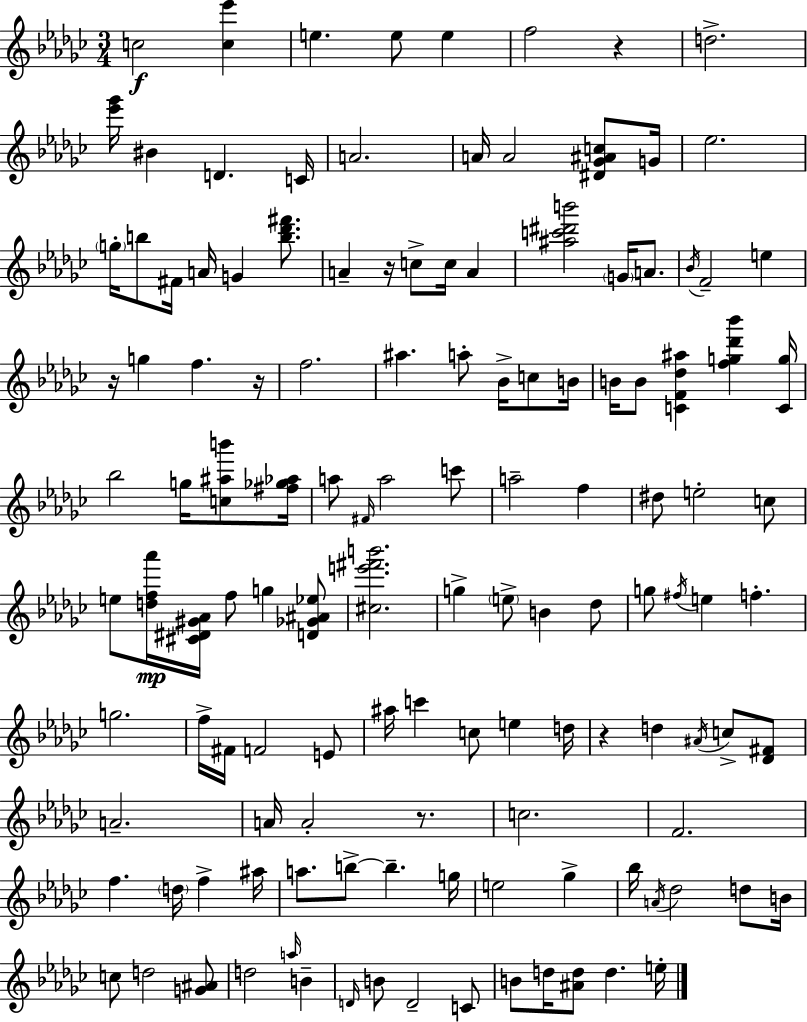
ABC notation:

X:1
T:
M:3/4
L:1/8
K:Ebm
!f!=c4 [=ce']2 | =e3 =e =e2 | f4 z2 | !accent!=d6 |
[e'g']/2 ^B2 =D3 =C/2 | =A6 | =A/2 =A4 [^DG^A=c] =G/2 | e6 |
.=g/2 =b ^F/2 =A/2 =G2 [=bd'^f']3/2 | !tenuto!=A2 z/2 !accent!=c =c/2 =A2 | [^a=c'^d'=b']4 =G/2 =A3/2 | {/B/2} !tenuto!F4 =e2 |
z/2 =g2 f3 z/2 | f6 | ^a3 .=a !accent!B/2 =c =B/2 | =B/2 =B [=CFd^a]2 [f=gd'_b']2 [=C=g]/2 |
b4 =g/2 [=c^a=b'] [^f_g_a]/2 | =a {^F/2} =a4 =c' | !tenuto!=a4 f2 | ^d .=e4 =c |
=e !mp![=dfa']/2 [^C^D^GA]/2 f =g2 [=D_G^A_e] | [^c=e'^f'=b']6 | !accent!=g2 !accent!=e =B2 d | =g {/^f/2} =e2 .=f3 |
=g6 | !accent!f/2 ^F/2 =F4 =E | ^a/2 =c'2 =c =e2 =d/2 | z2 =d2 {/^A/2} !accent!=c [_D^F] |
!tenuto!=A6 | =A/2 .=A4 z3/2 | =c6 | F6 |
f3 =d/2 !accent!f2 ^a/2 | =a3/2 !accent!=b- !tenuto!=b3 =g/2 | =e4 !accent!g2 | b/2 {/=A/2} d4 =d =B/2 |
=c =d4 [=G^A] | =d4 {=a/2} !tenuto!=B2 | {=D/2} =B !tenuto!=D4 =C | =B =d/2 [^A=d] =d3 .=e/2 |]